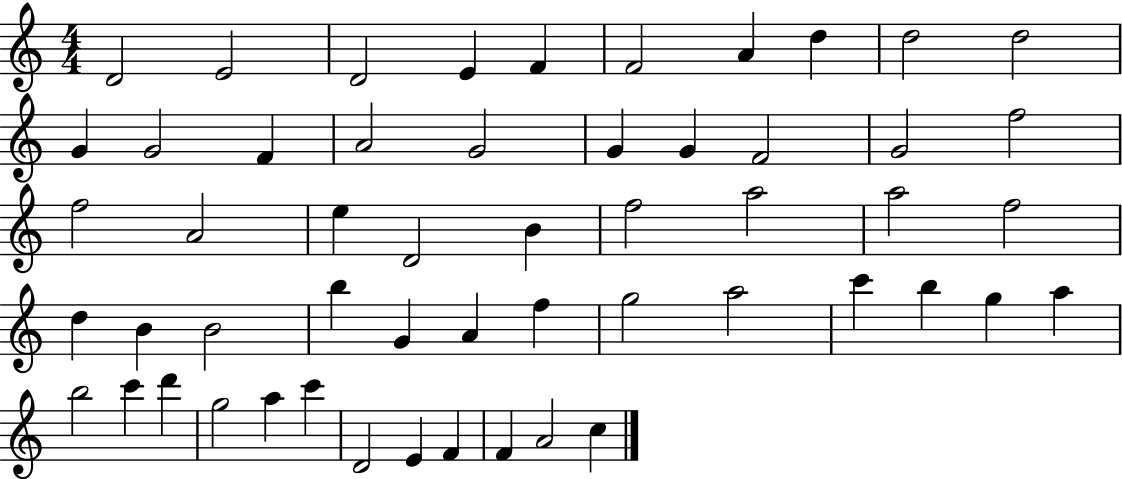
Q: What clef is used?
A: treble